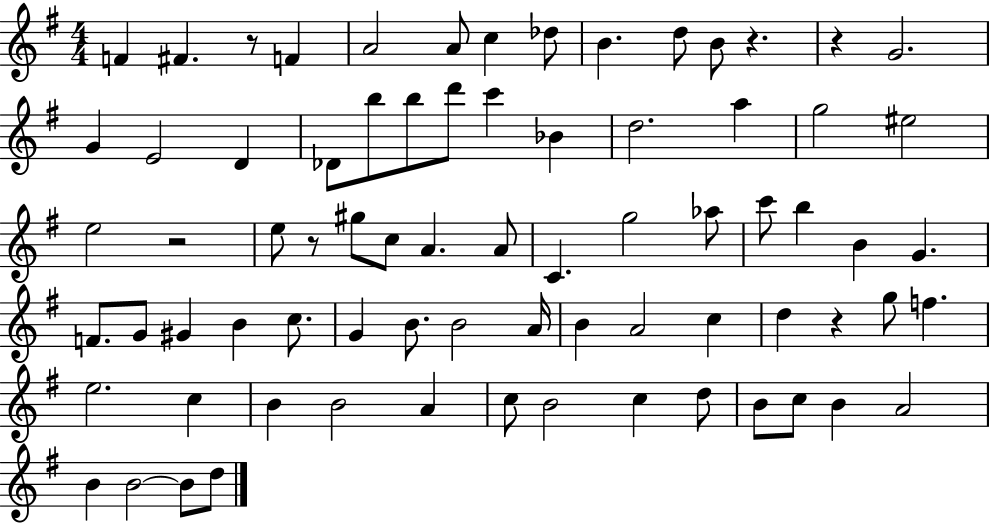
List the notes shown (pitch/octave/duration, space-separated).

F4/q F#4/q. R/e F4/q A4/h A4/e C5/q Db5/e B4/q. D5/e B4/e R/q. R/q G4/h. G4/q E4/h D4/q Db4/e B5/e B5/e D6/e C6/q Bb4/q D5/h. A5/q G5/h E#5/h E5/h R/h E5/e R/e G#5/e C5/e A4/q. A4/e C4/q. G5/h Ab5/e C6/e B5/q B4/q G4/q. F4/e. G4/e G#4/q B4/q C5/e. G4/q B4/e. B4/h A4/s B4/q A4/h C5/q D5/q R/q G5/e F5/q. E5/h. C5/q B4/q B4/h A4/q C5/e B4/h C5/q D5/e B4/e C5/e B4/q A4/h B4/q B4/h B4/e D5/e